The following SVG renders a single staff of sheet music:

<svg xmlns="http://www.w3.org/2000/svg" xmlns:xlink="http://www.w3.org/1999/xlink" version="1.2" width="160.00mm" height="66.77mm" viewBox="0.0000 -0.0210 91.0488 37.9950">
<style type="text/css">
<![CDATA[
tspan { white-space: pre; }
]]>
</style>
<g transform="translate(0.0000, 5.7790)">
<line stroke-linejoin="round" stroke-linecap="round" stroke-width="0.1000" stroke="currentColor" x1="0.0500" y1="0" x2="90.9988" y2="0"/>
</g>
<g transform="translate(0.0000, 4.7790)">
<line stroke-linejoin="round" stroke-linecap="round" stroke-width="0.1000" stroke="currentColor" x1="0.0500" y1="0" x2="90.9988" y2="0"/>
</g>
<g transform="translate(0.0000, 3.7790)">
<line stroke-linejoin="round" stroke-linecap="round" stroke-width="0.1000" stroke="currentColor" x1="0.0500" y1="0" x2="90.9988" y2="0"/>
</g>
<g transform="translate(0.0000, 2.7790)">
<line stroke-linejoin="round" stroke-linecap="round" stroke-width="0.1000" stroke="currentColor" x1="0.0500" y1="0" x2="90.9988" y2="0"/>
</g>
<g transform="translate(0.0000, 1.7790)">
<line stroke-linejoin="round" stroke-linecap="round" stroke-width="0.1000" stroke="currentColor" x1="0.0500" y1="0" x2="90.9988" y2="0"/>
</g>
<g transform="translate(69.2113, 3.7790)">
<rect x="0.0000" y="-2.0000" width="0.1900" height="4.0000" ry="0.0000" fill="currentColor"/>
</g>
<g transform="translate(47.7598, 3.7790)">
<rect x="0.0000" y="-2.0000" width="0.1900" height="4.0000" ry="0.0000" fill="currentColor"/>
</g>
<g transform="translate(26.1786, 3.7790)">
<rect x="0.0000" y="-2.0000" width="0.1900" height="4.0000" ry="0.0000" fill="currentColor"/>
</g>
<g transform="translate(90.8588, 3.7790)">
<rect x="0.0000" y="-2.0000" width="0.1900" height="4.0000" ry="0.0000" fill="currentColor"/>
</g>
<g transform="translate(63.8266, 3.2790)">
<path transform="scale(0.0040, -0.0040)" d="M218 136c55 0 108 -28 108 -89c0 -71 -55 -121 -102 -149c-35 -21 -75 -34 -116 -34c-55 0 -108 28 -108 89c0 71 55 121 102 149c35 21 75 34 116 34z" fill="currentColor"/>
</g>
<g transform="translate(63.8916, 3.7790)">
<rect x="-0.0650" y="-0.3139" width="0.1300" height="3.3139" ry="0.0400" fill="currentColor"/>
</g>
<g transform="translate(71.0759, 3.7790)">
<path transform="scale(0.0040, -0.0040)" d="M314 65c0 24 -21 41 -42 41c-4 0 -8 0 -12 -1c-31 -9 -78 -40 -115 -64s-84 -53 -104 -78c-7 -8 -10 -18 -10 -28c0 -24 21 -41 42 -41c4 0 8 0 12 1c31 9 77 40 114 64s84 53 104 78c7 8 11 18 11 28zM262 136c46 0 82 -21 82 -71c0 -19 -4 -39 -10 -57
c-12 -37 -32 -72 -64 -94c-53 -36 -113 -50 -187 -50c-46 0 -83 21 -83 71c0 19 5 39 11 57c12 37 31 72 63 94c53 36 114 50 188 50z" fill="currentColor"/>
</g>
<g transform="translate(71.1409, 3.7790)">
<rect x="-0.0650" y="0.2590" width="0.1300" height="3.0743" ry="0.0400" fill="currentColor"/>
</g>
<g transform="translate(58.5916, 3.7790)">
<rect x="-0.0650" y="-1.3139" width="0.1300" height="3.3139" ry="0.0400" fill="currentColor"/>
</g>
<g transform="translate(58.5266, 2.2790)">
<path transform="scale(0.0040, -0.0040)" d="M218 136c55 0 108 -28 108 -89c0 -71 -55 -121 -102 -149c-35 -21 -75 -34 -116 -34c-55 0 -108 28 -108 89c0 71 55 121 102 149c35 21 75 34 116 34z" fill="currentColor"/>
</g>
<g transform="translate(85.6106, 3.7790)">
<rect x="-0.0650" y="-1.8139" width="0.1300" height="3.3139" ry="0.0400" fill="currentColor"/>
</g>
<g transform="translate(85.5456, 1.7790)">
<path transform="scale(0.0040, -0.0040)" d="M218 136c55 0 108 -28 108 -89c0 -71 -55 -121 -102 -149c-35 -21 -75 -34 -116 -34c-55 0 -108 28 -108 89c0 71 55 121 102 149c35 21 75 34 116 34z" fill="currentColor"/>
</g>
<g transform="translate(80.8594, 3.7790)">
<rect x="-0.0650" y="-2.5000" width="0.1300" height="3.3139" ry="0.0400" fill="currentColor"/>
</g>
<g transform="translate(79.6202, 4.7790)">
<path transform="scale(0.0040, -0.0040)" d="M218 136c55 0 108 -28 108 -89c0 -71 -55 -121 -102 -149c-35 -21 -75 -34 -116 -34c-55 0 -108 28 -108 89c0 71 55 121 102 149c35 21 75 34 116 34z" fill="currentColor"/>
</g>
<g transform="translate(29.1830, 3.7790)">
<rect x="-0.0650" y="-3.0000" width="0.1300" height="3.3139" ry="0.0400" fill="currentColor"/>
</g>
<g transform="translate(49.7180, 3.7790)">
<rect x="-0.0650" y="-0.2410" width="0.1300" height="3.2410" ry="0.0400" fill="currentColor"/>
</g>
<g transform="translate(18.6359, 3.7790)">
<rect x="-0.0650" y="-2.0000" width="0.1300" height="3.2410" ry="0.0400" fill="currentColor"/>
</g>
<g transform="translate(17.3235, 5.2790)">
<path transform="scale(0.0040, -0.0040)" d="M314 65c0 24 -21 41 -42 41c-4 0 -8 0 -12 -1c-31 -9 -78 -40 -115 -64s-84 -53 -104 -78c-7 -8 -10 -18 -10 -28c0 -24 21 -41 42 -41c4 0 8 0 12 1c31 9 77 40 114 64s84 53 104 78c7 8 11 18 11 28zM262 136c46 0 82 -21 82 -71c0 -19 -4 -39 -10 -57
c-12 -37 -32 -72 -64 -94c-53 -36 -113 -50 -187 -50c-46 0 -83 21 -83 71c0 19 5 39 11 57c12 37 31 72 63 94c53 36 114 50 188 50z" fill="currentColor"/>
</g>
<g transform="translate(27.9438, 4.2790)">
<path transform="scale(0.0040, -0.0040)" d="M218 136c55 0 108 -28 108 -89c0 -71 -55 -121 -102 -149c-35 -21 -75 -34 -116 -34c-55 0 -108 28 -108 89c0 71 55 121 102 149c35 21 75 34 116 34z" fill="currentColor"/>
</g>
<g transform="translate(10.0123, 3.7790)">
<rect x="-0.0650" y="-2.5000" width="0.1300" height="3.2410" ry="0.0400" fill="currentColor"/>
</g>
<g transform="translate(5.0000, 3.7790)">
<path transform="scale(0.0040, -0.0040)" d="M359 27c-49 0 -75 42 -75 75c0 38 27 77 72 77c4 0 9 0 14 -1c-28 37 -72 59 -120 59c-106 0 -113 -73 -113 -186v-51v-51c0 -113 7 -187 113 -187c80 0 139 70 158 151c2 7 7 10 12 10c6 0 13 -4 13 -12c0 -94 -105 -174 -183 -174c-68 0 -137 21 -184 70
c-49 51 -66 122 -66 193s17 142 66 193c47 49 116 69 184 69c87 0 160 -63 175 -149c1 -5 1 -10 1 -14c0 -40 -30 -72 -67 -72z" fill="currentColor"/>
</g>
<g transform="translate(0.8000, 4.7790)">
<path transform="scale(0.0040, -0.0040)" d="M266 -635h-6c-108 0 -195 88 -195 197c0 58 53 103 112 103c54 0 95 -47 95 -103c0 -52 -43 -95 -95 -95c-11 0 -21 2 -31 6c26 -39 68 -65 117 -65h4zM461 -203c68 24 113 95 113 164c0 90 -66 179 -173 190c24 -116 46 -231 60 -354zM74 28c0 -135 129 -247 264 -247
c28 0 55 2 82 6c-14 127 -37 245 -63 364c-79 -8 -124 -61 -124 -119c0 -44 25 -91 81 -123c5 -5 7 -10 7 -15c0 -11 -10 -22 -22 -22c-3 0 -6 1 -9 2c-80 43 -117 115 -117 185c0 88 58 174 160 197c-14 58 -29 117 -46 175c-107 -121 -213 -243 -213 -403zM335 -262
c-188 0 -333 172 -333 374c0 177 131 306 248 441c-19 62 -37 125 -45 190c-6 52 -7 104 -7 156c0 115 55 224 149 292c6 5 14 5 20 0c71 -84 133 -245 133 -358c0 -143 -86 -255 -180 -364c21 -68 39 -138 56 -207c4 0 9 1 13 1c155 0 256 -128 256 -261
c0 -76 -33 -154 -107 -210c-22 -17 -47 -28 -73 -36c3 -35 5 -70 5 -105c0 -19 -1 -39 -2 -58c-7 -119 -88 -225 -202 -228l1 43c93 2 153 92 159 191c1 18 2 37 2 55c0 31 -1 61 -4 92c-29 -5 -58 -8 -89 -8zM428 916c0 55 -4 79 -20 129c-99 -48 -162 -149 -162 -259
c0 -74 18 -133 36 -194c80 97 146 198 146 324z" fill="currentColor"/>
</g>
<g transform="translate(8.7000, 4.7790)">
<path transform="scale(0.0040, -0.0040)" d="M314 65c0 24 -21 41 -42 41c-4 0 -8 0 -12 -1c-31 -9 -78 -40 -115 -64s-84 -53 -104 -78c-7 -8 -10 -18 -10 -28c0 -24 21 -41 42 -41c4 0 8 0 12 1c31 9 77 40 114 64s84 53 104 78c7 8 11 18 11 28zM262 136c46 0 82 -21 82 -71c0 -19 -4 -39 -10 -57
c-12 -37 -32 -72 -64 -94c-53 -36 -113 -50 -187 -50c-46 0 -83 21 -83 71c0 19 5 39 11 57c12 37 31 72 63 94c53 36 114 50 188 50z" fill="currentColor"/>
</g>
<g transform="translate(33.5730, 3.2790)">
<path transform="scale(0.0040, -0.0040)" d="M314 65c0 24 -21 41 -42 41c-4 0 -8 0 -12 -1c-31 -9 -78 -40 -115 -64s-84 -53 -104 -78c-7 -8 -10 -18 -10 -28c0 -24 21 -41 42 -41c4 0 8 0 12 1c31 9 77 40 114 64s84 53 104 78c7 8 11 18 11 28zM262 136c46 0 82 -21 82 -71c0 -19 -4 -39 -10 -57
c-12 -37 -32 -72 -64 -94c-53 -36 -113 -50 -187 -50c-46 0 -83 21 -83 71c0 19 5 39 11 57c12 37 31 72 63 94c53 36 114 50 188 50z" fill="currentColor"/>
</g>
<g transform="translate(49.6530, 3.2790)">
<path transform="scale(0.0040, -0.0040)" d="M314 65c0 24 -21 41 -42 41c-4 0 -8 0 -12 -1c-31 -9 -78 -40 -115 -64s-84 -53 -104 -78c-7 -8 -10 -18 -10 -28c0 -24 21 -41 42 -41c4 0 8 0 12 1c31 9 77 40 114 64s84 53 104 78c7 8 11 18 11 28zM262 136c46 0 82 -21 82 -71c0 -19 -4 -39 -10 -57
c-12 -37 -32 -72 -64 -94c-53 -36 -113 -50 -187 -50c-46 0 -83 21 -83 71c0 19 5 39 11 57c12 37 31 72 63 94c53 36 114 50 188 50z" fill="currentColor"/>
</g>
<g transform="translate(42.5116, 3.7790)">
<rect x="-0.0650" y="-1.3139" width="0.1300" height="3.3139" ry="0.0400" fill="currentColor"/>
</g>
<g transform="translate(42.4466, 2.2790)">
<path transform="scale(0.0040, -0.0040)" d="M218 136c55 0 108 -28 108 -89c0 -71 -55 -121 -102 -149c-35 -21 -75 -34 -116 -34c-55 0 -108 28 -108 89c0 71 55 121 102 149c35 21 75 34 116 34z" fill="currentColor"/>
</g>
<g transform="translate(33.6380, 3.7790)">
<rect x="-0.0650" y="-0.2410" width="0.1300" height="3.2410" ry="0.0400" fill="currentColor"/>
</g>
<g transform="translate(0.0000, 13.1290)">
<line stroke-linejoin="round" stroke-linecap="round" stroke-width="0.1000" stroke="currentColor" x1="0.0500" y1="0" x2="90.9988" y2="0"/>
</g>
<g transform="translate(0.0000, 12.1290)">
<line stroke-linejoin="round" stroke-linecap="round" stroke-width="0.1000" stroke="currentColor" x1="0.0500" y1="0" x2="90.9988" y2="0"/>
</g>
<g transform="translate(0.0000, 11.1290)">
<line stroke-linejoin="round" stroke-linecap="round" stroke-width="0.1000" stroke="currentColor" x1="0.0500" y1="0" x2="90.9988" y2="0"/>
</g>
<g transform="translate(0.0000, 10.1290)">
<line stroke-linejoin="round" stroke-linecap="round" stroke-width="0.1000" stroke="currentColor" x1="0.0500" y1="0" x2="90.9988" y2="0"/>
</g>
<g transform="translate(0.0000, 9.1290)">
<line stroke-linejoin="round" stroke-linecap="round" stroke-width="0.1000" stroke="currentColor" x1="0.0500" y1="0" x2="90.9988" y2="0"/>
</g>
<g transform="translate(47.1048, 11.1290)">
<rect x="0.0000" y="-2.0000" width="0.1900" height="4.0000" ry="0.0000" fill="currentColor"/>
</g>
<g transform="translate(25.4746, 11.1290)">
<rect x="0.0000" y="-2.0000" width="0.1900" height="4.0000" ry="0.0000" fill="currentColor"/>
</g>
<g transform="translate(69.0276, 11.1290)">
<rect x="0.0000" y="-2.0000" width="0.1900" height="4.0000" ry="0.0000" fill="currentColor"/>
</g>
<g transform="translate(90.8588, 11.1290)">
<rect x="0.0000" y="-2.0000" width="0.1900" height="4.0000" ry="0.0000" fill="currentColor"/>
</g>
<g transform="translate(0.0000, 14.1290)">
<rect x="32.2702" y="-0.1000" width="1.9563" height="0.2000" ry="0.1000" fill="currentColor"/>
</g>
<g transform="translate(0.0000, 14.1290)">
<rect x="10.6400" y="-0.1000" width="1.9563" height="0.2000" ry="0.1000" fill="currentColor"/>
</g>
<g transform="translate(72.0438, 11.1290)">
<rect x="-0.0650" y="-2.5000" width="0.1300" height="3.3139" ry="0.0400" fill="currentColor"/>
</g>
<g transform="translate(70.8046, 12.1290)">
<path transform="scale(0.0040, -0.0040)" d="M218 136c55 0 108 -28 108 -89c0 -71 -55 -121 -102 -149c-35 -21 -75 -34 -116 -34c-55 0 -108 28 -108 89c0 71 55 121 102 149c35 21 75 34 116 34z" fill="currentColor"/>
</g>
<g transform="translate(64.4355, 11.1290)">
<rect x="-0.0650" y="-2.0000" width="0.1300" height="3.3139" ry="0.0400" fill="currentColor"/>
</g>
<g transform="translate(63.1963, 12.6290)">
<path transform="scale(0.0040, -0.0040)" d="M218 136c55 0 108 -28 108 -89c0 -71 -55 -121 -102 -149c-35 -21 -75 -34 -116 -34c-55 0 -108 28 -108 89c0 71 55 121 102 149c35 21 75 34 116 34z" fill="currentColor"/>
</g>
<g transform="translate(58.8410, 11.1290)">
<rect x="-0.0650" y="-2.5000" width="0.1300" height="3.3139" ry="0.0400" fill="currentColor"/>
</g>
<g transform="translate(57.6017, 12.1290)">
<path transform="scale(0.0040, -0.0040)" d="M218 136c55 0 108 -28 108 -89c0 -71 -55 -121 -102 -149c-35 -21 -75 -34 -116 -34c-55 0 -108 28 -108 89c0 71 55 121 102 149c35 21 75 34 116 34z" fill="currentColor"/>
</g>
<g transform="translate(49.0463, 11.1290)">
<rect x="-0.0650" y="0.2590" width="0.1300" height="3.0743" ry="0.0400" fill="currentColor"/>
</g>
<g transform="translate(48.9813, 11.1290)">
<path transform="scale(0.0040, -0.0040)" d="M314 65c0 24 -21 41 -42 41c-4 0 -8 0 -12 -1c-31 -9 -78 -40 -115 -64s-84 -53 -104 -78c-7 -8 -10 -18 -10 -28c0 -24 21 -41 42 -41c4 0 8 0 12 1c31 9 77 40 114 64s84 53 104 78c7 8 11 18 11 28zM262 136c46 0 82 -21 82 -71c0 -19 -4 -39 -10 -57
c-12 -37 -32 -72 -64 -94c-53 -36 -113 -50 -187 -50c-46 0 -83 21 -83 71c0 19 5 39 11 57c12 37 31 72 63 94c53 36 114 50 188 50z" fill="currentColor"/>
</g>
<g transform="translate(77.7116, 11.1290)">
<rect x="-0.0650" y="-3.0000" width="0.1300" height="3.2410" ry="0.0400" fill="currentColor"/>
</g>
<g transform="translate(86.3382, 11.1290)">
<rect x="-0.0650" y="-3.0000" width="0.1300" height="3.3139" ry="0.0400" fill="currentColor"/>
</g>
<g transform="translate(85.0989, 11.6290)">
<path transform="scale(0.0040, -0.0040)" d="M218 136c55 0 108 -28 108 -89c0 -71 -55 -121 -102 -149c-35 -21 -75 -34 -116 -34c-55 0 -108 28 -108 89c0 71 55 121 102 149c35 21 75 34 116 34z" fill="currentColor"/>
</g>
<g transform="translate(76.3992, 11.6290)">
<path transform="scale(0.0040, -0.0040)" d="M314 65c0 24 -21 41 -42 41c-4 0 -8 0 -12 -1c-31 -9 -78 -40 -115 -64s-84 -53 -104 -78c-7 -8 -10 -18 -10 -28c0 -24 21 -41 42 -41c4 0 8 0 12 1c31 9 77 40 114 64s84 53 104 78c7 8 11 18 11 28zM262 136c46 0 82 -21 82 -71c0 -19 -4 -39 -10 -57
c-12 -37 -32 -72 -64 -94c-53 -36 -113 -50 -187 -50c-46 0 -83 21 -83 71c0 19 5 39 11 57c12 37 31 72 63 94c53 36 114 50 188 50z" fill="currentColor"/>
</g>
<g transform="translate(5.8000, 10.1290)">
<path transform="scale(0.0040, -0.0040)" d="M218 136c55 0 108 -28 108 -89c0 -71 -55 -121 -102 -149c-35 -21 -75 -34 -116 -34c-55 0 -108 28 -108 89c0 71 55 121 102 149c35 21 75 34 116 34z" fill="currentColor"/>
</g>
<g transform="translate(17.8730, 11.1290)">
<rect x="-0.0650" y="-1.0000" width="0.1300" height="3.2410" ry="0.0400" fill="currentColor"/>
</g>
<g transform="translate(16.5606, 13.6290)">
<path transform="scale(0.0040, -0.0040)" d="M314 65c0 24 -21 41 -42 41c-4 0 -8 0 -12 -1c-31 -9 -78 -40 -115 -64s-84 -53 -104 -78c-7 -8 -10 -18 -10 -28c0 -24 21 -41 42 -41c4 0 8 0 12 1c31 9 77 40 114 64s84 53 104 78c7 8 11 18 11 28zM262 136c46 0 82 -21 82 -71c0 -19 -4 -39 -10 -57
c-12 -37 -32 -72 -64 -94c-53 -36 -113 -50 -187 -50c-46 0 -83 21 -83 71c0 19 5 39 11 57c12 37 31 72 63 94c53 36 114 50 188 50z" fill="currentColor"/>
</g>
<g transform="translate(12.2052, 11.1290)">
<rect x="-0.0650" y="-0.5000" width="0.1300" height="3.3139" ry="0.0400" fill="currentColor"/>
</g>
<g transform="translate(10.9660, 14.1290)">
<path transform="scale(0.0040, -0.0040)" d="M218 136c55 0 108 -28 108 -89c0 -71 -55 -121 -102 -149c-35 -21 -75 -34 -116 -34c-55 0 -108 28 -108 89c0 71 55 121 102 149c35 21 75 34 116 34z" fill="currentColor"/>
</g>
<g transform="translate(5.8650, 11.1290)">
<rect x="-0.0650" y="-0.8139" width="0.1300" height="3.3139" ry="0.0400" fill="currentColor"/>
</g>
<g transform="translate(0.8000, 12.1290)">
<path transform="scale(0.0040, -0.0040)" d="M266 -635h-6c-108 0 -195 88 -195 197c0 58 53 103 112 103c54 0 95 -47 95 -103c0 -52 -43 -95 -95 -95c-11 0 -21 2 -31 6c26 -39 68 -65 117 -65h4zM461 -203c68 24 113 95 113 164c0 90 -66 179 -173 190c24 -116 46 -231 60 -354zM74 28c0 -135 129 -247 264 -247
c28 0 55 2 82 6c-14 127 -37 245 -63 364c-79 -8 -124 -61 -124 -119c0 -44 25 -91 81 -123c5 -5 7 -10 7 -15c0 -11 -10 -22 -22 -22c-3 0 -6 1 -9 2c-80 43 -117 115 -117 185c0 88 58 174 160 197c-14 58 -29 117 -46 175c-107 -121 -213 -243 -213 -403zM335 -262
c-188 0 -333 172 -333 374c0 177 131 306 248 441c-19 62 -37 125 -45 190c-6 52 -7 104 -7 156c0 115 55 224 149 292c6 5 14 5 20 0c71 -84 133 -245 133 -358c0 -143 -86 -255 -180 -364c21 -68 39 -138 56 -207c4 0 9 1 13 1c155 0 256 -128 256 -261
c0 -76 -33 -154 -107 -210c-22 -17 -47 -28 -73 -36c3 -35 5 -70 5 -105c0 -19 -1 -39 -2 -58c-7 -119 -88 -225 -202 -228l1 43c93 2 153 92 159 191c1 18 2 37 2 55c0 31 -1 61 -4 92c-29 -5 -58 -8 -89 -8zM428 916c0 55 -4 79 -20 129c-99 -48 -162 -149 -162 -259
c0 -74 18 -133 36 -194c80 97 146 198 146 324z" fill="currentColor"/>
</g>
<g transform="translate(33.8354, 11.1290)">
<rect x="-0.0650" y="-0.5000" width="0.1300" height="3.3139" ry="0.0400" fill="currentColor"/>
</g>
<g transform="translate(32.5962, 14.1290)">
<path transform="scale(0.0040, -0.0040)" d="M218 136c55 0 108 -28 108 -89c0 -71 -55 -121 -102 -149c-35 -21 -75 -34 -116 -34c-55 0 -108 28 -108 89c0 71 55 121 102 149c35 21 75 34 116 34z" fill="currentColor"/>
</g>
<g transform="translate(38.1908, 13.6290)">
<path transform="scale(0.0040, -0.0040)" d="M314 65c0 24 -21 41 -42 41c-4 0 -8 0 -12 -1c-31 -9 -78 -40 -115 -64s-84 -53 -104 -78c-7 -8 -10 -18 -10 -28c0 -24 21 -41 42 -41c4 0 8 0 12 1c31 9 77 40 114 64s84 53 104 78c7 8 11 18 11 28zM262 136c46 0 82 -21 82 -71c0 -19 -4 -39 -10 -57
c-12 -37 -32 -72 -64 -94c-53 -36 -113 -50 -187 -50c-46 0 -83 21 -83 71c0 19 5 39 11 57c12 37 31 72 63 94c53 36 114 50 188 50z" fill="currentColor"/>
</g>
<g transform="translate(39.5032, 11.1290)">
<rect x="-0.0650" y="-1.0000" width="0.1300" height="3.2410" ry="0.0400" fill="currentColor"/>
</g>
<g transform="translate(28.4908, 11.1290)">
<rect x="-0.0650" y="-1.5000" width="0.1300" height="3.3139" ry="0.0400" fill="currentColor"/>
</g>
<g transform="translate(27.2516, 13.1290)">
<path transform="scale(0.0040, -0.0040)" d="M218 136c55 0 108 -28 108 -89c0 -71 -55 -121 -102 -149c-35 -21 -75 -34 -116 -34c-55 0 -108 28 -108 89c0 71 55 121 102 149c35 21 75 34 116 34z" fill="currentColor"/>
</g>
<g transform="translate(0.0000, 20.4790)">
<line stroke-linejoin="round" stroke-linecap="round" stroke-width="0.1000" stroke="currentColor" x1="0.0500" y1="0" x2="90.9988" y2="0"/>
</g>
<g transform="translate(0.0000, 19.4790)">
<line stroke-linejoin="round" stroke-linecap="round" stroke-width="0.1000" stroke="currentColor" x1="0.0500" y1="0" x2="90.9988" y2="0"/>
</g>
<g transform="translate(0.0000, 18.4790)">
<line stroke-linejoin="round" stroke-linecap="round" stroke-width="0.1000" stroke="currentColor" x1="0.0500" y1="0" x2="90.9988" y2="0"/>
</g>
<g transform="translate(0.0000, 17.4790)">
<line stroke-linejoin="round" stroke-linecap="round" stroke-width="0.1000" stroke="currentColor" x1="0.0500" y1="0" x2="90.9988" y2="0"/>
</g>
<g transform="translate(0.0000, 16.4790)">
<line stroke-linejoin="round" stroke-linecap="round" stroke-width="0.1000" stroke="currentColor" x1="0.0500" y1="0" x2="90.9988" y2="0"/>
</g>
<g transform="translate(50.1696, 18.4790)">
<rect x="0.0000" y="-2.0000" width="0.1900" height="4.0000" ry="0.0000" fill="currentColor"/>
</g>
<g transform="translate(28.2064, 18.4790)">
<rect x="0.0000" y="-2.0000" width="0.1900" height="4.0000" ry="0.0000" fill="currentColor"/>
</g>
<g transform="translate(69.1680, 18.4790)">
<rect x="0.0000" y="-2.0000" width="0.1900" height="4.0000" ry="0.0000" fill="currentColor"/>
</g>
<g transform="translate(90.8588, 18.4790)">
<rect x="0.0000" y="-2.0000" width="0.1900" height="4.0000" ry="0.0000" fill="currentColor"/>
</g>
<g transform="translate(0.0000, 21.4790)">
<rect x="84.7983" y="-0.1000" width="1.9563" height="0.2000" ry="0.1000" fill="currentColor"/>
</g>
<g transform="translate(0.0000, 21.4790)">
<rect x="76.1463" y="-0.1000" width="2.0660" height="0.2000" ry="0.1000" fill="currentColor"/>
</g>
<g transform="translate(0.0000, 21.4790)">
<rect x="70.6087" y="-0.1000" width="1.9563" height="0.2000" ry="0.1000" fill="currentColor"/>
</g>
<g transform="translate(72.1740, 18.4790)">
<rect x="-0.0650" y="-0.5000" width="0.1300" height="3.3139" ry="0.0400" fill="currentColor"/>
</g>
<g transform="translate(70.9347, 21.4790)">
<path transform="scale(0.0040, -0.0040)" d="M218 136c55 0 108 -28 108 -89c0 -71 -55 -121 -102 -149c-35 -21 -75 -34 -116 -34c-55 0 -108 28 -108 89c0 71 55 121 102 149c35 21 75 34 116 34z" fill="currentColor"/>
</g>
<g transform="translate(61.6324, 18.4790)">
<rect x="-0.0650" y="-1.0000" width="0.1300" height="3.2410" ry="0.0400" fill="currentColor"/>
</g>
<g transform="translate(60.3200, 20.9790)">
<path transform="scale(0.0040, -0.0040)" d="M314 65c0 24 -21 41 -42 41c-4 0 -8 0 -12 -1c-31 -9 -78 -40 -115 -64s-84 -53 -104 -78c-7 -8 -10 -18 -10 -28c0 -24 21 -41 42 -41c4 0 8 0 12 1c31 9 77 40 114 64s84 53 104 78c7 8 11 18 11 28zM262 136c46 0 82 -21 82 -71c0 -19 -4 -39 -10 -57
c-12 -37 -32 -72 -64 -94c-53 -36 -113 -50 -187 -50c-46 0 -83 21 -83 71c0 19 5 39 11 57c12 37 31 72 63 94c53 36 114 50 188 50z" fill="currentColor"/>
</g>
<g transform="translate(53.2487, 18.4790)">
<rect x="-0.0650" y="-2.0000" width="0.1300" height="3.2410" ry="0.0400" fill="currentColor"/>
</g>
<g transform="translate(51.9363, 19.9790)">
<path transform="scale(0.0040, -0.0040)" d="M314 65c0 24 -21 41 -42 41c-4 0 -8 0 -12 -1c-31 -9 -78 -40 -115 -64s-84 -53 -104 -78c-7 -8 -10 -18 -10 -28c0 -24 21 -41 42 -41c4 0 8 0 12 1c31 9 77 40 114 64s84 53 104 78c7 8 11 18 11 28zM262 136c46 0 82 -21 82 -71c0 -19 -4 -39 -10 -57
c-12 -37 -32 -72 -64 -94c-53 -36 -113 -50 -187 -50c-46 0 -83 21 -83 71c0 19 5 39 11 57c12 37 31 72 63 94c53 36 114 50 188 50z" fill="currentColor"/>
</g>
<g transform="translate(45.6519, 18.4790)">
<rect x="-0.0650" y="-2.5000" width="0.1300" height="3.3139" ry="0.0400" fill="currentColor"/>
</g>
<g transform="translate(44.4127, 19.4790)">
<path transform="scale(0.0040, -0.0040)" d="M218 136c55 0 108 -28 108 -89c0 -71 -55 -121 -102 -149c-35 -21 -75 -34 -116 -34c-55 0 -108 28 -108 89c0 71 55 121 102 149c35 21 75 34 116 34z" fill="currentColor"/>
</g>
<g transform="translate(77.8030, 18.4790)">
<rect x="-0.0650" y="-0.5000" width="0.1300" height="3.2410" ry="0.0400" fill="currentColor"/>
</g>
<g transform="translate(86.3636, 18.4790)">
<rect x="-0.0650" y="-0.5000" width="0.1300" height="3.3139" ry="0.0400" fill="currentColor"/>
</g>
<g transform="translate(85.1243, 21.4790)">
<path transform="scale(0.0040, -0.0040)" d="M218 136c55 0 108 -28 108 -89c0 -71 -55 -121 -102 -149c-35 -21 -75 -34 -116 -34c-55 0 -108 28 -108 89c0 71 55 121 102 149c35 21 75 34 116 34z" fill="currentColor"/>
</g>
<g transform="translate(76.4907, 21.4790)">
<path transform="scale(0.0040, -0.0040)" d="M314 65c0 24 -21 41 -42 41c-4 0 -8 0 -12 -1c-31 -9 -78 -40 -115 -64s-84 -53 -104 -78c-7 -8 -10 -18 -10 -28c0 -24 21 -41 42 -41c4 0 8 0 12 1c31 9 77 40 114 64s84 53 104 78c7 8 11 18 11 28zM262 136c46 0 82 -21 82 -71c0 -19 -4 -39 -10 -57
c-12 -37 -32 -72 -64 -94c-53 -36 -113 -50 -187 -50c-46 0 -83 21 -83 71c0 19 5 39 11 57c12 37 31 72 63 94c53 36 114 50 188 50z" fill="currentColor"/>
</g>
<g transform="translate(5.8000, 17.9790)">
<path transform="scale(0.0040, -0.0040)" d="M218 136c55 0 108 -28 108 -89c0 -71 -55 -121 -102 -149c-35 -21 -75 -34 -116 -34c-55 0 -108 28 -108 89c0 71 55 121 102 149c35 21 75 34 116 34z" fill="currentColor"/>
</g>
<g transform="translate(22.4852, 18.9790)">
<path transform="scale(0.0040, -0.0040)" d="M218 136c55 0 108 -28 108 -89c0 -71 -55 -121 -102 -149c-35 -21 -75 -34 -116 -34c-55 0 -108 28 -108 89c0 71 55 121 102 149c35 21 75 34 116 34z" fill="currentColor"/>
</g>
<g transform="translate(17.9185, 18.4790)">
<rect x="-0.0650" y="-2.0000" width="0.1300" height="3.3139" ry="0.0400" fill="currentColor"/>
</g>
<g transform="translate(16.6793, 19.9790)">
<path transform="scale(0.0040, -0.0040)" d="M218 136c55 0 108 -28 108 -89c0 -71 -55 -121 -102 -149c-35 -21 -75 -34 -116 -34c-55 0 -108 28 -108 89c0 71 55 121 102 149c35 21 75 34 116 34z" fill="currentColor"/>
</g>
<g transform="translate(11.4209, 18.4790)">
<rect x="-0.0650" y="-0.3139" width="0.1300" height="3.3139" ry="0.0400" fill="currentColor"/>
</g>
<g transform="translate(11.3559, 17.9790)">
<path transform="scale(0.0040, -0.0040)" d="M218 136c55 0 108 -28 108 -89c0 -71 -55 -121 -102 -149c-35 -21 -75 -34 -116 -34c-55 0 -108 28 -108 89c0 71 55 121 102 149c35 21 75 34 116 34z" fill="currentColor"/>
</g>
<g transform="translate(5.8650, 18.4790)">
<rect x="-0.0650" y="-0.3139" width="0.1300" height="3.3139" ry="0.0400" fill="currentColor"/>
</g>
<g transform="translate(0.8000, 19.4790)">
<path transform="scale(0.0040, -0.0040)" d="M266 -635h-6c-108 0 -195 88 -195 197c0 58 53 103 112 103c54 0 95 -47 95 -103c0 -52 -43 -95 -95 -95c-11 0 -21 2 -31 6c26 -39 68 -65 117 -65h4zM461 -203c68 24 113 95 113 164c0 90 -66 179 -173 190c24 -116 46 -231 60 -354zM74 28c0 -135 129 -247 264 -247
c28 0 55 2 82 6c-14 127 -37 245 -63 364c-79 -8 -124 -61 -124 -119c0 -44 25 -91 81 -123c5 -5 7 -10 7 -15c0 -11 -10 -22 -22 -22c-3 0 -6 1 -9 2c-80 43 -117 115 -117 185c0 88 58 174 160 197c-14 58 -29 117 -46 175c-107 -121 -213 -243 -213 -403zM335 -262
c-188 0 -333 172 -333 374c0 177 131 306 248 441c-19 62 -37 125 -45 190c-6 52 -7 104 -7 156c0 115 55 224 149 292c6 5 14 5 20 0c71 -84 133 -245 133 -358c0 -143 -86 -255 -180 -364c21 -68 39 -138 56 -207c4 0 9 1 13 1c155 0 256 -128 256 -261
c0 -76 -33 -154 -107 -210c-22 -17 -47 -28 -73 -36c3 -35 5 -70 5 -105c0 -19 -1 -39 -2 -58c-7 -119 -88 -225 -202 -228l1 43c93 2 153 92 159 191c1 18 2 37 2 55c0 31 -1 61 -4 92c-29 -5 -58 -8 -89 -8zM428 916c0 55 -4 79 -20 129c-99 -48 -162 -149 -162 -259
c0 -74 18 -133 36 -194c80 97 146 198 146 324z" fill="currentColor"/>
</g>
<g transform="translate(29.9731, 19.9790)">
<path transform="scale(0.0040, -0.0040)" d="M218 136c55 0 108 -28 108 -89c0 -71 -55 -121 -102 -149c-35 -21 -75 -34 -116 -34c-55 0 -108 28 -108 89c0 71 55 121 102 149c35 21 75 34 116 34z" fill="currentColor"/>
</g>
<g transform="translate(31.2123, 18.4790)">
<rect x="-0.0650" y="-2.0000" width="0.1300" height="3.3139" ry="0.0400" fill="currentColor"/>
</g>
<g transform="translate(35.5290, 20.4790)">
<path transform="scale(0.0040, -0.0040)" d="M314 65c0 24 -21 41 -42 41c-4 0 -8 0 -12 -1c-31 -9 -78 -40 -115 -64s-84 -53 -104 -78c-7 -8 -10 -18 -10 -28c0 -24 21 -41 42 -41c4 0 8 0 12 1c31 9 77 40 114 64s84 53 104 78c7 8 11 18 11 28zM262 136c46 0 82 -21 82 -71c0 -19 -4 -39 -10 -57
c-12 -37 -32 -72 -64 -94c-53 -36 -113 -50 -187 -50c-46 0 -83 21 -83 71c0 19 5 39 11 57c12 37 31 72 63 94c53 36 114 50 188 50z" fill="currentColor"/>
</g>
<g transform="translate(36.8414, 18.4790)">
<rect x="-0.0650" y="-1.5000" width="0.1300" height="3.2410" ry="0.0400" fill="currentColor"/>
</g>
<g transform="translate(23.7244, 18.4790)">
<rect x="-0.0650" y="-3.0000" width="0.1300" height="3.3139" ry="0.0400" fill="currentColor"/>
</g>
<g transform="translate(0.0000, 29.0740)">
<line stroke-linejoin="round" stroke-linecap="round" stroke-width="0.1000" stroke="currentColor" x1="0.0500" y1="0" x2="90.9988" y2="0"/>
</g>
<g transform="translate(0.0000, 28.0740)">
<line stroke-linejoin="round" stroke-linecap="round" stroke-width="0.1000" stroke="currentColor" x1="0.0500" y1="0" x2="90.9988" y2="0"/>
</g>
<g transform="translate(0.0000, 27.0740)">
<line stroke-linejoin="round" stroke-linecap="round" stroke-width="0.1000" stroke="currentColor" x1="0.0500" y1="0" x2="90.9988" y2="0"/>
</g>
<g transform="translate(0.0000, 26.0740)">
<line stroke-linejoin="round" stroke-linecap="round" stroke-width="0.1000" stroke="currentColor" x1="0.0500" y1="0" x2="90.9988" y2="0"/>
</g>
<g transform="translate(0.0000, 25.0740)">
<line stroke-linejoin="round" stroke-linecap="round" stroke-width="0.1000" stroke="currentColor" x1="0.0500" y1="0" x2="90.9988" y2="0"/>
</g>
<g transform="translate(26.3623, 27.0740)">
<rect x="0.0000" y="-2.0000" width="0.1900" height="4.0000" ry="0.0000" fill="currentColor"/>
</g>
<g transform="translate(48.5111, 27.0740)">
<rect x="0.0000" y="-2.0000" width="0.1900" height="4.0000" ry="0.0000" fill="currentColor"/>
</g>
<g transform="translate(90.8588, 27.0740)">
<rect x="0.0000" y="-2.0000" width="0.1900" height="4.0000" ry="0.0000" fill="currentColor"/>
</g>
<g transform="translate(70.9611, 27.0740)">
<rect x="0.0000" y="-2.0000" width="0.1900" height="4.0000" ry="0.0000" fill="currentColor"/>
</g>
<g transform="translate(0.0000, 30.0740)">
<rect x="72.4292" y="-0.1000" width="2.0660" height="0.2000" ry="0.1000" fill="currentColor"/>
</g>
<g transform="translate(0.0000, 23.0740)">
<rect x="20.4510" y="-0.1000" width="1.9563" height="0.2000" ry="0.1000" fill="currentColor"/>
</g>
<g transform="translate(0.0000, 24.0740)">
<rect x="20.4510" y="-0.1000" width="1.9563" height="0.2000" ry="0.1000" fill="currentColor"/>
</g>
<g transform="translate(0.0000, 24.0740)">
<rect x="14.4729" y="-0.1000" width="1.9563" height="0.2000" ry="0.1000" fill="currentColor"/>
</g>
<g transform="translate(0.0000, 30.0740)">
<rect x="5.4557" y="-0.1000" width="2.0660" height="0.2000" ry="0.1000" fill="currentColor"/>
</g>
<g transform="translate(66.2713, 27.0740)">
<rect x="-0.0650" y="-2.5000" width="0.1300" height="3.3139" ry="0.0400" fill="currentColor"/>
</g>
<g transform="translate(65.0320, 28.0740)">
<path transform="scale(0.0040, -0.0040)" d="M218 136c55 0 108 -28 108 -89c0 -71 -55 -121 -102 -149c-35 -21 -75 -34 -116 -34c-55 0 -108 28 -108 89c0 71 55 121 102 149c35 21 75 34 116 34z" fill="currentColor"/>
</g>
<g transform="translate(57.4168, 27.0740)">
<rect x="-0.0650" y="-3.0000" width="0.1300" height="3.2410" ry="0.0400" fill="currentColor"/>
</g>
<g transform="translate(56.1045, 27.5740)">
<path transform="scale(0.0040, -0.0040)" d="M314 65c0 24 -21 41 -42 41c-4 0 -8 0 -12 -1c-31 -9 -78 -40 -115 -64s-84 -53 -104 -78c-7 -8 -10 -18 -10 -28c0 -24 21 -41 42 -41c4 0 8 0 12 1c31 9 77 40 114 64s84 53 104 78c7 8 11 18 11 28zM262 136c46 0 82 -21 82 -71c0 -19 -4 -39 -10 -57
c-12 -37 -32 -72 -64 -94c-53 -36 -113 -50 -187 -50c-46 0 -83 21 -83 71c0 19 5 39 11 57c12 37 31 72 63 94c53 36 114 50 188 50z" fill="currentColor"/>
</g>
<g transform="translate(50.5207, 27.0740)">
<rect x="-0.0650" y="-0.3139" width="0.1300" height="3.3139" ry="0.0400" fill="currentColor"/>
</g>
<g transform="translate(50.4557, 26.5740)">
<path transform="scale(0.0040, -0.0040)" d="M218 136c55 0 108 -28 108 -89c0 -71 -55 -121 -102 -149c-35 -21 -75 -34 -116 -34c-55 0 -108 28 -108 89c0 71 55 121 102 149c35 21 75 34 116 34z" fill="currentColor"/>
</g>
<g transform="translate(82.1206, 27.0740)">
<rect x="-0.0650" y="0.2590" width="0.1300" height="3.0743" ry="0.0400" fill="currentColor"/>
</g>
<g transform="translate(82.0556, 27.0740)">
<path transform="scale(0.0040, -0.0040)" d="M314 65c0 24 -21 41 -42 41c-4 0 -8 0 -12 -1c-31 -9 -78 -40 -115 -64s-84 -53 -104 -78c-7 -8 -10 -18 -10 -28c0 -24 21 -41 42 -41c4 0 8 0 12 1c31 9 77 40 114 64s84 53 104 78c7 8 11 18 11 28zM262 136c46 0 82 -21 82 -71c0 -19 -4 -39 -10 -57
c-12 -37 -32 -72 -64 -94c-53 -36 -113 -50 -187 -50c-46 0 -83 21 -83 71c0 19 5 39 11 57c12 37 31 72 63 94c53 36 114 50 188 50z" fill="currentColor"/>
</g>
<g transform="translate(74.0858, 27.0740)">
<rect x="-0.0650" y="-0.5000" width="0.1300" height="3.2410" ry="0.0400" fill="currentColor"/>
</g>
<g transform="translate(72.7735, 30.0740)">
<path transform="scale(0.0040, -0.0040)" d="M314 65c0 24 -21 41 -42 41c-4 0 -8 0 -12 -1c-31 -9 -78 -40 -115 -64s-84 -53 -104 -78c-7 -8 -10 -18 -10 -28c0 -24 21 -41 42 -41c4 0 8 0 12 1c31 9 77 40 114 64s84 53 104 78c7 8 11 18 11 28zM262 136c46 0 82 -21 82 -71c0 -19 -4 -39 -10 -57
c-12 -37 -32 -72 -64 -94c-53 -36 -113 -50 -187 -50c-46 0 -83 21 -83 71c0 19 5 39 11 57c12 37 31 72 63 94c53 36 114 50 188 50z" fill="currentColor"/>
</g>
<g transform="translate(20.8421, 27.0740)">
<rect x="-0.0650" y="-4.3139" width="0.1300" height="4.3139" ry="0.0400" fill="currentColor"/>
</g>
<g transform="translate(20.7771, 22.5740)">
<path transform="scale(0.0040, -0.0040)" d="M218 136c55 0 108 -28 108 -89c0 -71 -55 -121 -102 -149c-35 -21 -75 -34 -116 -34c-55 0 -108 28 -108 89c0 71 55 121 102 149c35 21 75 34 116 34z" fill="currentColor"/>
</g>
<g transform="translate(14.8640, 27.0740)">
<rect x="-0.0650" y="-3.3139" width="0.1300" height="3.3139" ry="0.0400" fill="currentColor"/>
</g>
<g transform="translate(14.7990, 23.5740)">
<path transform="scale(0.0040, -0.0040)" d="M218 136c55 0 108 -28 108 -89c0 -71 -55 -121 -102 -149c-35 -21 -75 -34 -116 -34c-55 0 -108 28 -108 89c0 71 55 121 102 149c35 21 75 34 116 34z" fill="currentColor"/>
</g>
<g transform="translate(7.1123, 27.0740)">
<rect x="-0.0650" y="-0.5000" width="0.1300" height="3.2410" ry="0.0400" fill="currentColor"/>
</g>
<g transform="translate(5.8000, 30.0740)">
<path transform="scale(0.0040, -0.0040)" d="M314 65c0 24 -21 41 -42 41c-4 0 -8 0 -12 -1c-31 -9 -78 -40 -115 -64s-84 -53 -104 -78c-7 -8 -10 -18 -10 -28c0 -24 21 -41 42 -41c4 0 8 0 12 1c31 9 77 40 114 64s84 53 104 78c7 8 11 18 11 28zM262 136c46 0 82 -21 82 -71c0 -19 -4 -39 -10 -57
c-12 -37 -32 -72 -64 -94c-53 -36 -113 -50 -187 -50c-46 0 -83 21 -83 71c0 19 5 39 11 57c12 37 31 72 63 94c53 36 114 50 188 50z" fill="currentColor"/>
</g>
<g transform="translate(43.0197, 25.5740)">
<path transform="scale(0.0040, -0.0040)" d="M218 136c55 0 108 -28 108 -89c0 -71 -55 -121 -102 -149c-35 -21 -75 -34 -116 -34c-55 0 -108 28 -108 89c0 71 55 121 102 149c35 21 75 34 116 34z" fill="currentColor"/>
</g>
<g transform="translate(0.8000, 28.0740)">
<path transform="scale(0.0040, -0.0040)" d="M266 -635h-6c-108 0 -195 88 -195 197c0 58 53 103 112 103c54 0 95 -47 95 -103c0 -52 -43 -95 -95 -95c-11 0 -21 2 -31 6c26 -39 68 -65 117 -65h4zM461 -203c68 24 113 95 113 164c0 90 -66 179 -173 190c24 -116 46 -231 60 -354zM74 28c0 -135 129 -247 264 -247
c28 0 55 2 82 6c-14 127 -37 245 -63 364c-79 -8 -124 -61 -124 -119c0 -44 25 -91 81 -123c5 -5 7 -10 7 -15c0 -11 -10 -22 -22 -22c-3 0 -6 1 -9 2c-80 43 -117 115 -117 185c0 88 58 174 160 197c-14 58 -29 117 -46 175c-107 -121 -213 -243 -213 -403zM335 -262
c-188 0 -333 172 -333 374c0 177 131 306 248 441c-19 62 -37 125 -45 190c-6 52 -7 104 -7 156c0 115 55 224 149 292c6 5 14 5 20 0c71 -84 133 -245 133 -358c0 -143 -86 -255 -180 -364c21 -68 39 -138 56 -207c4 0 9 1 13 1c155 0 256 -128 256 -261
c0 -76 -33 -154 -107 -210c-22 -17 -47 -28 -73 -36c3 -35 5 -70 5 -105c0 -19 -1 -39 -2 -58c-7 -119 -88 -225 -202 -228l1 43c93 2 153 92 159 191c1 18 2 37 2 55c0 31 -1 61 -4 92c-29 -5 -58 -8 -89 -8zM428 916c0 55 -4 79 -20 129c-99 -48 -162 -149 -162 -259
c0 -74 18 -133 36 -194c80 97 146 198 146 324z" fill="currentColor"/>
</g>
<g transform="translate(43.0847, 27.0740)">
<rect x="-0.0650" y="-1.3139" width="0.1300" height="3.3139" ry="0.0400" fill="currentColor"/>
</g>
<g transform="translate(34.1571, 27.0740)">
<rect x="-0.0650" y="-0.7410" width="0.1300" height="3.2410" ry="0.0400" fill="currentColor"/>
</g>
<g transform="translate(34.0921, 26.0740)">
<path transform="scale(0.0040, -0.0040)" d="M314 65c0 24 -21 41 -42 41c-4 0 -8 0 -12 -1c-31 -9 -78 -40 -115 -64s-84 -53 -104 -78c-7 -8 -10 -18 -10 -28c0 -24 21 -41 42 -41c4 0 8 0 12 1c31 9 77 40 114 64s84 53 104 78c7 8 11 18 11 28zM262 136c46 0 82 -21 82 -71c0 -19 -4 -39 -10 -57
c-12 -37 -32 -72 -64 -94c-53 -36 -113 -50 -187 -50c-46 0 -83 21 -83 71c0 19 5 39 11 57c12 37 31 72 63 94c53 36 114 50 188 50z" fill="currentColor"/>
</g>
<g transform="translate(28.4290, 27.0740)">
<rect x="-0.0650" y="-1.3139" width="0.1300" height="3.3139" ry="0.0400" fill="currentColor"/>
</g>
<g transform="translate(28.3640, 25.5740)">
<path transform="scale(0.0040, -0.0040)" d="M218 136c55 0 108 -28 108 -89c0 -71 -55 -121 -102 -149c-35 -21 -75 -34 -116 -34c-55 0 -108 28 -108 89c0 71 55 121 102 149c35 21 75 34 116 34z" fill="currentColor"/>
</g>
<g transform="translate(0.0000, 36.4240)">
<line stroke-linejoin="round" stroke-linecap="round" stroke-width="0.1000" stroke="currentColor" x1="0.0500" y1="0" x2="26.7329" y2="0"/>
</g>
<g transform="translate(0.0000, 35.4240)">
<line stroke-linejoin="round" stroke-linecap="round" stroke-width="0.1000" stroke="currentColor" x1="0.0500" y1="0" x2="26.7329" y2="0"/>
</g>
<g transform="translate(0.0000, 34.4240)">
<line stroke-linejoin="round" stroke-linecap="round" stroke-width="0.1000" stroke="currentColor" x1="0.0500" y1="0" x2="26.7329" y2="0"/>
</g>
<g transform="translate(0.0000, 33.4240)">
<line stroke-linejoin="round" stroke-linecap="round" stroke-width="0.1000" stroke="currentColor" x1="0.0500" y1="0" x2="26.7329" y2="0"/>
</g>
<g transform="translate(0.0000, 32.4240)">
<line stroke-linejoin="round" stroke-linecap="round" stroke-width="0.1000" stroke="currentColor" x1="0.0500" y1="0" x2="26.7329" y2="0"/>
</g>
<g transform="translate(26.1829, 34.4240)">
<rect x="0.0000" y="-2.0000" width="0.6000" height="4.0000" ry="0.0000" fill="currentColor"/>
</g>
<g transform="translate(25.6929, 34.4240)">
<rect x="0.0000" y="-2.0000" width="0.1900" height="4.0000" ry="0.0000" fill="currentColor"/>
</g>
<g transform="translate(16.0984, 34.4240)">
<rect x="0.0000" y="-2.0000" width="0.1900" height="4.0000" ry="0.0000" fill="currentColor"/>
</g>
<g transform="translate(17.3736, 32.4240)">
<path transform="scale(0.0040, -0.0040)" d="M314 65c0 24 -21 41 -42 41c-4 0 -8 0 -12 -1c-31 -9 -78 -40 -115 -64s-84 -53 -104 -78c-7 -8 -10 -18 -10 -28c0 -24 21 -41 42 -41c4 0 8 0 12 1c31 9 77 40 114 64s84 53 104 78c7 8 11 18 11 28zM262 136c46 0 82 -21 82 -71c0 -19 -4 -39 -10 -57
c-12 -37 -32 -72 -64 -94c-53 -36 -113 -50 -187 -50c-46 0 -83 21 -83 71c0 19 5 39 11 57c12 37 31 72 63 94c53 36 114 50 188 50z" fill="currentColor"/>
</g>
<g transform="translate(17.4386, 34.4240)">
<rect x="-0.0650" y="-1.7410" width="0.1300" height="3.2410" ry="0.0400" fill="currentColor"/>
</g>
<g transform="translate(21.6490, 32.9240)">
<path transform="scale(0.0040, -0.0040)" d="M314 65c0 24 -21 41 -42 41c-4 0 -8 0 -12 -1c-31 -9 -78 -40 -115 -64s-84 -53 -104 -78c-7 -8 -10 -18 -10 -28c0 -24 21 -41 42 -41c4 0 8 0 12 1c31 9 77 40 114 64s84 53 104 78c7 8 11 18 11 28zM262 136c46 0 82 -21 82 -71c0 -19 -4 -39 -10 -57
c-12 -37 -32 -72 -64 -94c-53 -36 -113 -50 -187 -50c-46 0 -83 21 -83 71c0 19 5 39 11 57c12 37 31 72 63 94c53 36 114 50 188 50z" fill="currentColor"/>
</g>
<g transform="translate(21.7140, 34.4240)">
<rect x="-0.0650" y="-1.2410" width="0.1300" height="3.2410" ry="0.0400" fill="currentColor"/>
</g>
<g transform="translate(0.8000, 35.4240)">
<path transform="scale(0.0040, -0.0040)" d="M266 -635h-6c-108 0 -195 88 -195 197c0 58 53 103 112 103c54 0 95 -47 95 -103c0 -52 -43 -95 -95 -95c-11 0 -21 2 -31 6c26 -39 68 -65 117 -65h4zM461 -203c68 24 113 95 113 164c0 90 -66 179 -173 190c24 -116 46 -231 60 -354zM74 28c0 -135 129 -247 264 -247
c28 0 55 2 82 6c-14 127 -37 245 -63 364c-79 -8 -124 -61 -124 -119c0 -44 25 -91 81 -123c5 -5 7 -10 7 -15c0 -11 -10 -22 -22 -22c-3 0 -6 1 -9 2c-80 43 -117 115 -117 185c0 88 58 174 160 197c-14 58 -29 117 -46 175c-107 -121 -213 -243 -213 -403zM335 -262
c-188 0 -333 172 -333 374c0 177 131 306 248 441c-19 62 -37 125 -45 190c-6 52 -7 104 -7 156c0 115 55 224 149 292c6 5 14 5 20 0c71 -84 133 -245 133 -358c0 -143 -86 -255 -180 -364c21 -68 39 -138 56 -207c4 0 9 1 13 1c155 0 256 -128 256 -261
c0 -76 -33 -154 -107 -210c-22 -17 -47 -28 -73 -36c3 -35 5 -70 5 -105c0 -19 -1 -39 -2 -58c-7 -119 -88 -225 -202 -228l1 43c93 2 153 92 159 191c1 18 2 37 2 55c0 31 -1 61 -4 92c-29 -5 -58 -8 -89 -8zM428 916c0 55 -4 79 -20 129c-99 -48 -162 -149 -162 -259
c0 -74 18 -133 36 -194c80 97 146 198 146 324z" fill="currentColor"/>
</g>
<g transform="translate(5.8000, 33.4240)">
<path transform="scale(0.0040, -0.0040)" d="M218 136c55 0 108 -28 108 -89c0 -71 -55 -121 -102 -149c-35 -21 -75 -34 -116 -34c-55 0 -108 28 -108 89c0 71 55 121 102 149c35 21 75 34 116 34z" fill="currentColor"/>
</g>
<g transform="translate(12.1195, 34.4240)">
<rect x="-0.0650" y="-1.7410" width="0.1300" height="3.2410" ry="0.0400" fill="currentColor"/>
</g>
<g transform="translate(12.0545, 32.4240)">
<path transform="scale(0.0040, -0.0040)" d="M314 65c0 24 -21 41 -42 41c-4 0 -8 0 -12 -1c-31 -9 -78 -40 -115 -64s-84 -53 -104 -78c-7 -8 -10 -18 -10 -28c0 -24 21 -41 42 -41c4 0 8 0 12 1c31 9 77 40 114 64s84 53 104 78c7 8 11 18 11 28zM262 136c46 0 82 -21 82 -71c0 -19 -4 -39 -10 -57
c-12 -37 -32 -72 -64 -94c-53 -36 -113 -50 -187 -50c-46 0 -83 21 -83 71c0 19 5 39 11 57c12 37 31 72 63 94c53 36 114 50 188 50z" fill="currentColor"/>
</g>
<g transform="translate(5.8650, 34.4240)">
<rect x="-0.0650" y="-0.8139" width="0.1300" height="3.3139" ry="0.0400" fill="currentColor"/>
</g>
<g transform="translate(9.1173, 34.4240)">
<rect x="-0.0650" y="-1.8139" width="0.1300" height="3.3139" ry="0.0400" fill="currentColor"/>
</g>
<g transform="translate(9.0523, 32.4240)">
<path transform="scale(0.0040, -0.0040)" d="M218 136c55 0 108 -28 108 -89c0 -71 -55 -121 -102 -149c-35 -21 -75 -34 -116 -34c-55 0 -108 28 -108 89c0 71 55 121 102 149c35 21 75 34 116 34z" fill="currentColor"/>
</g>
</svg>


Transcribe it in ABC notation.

X:1
T:
M:C
L:1/8
K:C
G4 F4 | A2 c4 e2 | c4 e2 c2 | B4 G2 f2 |
d2 C2 D4 | E2 C2 D4 | B4 G2 F2 | G2 A4 A2 |
c2 c2 F2 A2 | F2 E4 G2 | F4 D4 | C2 C4 C2 |
C4 b2 d'2 | e2 d4 e2 | c2 A4 G2 | C4 B4 |
d2 f2 f4 | f4 e4 |]